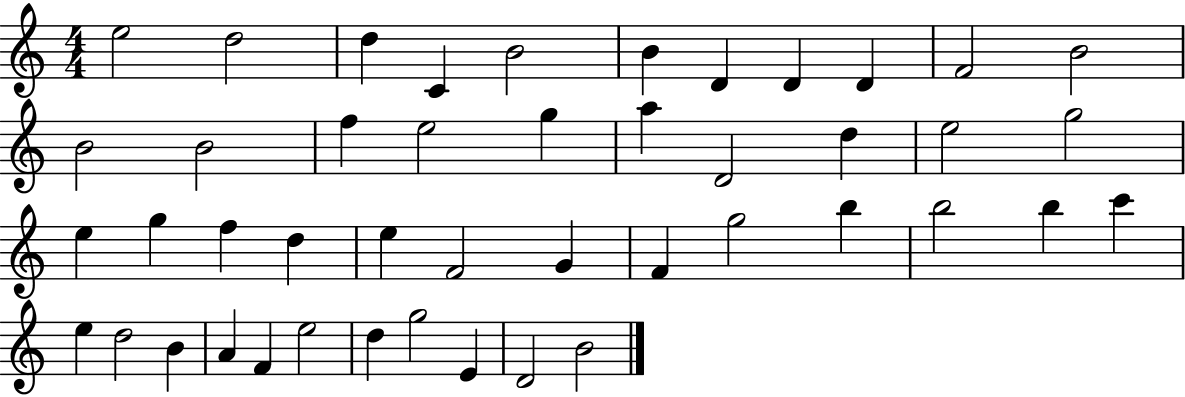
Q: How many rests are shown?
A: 0